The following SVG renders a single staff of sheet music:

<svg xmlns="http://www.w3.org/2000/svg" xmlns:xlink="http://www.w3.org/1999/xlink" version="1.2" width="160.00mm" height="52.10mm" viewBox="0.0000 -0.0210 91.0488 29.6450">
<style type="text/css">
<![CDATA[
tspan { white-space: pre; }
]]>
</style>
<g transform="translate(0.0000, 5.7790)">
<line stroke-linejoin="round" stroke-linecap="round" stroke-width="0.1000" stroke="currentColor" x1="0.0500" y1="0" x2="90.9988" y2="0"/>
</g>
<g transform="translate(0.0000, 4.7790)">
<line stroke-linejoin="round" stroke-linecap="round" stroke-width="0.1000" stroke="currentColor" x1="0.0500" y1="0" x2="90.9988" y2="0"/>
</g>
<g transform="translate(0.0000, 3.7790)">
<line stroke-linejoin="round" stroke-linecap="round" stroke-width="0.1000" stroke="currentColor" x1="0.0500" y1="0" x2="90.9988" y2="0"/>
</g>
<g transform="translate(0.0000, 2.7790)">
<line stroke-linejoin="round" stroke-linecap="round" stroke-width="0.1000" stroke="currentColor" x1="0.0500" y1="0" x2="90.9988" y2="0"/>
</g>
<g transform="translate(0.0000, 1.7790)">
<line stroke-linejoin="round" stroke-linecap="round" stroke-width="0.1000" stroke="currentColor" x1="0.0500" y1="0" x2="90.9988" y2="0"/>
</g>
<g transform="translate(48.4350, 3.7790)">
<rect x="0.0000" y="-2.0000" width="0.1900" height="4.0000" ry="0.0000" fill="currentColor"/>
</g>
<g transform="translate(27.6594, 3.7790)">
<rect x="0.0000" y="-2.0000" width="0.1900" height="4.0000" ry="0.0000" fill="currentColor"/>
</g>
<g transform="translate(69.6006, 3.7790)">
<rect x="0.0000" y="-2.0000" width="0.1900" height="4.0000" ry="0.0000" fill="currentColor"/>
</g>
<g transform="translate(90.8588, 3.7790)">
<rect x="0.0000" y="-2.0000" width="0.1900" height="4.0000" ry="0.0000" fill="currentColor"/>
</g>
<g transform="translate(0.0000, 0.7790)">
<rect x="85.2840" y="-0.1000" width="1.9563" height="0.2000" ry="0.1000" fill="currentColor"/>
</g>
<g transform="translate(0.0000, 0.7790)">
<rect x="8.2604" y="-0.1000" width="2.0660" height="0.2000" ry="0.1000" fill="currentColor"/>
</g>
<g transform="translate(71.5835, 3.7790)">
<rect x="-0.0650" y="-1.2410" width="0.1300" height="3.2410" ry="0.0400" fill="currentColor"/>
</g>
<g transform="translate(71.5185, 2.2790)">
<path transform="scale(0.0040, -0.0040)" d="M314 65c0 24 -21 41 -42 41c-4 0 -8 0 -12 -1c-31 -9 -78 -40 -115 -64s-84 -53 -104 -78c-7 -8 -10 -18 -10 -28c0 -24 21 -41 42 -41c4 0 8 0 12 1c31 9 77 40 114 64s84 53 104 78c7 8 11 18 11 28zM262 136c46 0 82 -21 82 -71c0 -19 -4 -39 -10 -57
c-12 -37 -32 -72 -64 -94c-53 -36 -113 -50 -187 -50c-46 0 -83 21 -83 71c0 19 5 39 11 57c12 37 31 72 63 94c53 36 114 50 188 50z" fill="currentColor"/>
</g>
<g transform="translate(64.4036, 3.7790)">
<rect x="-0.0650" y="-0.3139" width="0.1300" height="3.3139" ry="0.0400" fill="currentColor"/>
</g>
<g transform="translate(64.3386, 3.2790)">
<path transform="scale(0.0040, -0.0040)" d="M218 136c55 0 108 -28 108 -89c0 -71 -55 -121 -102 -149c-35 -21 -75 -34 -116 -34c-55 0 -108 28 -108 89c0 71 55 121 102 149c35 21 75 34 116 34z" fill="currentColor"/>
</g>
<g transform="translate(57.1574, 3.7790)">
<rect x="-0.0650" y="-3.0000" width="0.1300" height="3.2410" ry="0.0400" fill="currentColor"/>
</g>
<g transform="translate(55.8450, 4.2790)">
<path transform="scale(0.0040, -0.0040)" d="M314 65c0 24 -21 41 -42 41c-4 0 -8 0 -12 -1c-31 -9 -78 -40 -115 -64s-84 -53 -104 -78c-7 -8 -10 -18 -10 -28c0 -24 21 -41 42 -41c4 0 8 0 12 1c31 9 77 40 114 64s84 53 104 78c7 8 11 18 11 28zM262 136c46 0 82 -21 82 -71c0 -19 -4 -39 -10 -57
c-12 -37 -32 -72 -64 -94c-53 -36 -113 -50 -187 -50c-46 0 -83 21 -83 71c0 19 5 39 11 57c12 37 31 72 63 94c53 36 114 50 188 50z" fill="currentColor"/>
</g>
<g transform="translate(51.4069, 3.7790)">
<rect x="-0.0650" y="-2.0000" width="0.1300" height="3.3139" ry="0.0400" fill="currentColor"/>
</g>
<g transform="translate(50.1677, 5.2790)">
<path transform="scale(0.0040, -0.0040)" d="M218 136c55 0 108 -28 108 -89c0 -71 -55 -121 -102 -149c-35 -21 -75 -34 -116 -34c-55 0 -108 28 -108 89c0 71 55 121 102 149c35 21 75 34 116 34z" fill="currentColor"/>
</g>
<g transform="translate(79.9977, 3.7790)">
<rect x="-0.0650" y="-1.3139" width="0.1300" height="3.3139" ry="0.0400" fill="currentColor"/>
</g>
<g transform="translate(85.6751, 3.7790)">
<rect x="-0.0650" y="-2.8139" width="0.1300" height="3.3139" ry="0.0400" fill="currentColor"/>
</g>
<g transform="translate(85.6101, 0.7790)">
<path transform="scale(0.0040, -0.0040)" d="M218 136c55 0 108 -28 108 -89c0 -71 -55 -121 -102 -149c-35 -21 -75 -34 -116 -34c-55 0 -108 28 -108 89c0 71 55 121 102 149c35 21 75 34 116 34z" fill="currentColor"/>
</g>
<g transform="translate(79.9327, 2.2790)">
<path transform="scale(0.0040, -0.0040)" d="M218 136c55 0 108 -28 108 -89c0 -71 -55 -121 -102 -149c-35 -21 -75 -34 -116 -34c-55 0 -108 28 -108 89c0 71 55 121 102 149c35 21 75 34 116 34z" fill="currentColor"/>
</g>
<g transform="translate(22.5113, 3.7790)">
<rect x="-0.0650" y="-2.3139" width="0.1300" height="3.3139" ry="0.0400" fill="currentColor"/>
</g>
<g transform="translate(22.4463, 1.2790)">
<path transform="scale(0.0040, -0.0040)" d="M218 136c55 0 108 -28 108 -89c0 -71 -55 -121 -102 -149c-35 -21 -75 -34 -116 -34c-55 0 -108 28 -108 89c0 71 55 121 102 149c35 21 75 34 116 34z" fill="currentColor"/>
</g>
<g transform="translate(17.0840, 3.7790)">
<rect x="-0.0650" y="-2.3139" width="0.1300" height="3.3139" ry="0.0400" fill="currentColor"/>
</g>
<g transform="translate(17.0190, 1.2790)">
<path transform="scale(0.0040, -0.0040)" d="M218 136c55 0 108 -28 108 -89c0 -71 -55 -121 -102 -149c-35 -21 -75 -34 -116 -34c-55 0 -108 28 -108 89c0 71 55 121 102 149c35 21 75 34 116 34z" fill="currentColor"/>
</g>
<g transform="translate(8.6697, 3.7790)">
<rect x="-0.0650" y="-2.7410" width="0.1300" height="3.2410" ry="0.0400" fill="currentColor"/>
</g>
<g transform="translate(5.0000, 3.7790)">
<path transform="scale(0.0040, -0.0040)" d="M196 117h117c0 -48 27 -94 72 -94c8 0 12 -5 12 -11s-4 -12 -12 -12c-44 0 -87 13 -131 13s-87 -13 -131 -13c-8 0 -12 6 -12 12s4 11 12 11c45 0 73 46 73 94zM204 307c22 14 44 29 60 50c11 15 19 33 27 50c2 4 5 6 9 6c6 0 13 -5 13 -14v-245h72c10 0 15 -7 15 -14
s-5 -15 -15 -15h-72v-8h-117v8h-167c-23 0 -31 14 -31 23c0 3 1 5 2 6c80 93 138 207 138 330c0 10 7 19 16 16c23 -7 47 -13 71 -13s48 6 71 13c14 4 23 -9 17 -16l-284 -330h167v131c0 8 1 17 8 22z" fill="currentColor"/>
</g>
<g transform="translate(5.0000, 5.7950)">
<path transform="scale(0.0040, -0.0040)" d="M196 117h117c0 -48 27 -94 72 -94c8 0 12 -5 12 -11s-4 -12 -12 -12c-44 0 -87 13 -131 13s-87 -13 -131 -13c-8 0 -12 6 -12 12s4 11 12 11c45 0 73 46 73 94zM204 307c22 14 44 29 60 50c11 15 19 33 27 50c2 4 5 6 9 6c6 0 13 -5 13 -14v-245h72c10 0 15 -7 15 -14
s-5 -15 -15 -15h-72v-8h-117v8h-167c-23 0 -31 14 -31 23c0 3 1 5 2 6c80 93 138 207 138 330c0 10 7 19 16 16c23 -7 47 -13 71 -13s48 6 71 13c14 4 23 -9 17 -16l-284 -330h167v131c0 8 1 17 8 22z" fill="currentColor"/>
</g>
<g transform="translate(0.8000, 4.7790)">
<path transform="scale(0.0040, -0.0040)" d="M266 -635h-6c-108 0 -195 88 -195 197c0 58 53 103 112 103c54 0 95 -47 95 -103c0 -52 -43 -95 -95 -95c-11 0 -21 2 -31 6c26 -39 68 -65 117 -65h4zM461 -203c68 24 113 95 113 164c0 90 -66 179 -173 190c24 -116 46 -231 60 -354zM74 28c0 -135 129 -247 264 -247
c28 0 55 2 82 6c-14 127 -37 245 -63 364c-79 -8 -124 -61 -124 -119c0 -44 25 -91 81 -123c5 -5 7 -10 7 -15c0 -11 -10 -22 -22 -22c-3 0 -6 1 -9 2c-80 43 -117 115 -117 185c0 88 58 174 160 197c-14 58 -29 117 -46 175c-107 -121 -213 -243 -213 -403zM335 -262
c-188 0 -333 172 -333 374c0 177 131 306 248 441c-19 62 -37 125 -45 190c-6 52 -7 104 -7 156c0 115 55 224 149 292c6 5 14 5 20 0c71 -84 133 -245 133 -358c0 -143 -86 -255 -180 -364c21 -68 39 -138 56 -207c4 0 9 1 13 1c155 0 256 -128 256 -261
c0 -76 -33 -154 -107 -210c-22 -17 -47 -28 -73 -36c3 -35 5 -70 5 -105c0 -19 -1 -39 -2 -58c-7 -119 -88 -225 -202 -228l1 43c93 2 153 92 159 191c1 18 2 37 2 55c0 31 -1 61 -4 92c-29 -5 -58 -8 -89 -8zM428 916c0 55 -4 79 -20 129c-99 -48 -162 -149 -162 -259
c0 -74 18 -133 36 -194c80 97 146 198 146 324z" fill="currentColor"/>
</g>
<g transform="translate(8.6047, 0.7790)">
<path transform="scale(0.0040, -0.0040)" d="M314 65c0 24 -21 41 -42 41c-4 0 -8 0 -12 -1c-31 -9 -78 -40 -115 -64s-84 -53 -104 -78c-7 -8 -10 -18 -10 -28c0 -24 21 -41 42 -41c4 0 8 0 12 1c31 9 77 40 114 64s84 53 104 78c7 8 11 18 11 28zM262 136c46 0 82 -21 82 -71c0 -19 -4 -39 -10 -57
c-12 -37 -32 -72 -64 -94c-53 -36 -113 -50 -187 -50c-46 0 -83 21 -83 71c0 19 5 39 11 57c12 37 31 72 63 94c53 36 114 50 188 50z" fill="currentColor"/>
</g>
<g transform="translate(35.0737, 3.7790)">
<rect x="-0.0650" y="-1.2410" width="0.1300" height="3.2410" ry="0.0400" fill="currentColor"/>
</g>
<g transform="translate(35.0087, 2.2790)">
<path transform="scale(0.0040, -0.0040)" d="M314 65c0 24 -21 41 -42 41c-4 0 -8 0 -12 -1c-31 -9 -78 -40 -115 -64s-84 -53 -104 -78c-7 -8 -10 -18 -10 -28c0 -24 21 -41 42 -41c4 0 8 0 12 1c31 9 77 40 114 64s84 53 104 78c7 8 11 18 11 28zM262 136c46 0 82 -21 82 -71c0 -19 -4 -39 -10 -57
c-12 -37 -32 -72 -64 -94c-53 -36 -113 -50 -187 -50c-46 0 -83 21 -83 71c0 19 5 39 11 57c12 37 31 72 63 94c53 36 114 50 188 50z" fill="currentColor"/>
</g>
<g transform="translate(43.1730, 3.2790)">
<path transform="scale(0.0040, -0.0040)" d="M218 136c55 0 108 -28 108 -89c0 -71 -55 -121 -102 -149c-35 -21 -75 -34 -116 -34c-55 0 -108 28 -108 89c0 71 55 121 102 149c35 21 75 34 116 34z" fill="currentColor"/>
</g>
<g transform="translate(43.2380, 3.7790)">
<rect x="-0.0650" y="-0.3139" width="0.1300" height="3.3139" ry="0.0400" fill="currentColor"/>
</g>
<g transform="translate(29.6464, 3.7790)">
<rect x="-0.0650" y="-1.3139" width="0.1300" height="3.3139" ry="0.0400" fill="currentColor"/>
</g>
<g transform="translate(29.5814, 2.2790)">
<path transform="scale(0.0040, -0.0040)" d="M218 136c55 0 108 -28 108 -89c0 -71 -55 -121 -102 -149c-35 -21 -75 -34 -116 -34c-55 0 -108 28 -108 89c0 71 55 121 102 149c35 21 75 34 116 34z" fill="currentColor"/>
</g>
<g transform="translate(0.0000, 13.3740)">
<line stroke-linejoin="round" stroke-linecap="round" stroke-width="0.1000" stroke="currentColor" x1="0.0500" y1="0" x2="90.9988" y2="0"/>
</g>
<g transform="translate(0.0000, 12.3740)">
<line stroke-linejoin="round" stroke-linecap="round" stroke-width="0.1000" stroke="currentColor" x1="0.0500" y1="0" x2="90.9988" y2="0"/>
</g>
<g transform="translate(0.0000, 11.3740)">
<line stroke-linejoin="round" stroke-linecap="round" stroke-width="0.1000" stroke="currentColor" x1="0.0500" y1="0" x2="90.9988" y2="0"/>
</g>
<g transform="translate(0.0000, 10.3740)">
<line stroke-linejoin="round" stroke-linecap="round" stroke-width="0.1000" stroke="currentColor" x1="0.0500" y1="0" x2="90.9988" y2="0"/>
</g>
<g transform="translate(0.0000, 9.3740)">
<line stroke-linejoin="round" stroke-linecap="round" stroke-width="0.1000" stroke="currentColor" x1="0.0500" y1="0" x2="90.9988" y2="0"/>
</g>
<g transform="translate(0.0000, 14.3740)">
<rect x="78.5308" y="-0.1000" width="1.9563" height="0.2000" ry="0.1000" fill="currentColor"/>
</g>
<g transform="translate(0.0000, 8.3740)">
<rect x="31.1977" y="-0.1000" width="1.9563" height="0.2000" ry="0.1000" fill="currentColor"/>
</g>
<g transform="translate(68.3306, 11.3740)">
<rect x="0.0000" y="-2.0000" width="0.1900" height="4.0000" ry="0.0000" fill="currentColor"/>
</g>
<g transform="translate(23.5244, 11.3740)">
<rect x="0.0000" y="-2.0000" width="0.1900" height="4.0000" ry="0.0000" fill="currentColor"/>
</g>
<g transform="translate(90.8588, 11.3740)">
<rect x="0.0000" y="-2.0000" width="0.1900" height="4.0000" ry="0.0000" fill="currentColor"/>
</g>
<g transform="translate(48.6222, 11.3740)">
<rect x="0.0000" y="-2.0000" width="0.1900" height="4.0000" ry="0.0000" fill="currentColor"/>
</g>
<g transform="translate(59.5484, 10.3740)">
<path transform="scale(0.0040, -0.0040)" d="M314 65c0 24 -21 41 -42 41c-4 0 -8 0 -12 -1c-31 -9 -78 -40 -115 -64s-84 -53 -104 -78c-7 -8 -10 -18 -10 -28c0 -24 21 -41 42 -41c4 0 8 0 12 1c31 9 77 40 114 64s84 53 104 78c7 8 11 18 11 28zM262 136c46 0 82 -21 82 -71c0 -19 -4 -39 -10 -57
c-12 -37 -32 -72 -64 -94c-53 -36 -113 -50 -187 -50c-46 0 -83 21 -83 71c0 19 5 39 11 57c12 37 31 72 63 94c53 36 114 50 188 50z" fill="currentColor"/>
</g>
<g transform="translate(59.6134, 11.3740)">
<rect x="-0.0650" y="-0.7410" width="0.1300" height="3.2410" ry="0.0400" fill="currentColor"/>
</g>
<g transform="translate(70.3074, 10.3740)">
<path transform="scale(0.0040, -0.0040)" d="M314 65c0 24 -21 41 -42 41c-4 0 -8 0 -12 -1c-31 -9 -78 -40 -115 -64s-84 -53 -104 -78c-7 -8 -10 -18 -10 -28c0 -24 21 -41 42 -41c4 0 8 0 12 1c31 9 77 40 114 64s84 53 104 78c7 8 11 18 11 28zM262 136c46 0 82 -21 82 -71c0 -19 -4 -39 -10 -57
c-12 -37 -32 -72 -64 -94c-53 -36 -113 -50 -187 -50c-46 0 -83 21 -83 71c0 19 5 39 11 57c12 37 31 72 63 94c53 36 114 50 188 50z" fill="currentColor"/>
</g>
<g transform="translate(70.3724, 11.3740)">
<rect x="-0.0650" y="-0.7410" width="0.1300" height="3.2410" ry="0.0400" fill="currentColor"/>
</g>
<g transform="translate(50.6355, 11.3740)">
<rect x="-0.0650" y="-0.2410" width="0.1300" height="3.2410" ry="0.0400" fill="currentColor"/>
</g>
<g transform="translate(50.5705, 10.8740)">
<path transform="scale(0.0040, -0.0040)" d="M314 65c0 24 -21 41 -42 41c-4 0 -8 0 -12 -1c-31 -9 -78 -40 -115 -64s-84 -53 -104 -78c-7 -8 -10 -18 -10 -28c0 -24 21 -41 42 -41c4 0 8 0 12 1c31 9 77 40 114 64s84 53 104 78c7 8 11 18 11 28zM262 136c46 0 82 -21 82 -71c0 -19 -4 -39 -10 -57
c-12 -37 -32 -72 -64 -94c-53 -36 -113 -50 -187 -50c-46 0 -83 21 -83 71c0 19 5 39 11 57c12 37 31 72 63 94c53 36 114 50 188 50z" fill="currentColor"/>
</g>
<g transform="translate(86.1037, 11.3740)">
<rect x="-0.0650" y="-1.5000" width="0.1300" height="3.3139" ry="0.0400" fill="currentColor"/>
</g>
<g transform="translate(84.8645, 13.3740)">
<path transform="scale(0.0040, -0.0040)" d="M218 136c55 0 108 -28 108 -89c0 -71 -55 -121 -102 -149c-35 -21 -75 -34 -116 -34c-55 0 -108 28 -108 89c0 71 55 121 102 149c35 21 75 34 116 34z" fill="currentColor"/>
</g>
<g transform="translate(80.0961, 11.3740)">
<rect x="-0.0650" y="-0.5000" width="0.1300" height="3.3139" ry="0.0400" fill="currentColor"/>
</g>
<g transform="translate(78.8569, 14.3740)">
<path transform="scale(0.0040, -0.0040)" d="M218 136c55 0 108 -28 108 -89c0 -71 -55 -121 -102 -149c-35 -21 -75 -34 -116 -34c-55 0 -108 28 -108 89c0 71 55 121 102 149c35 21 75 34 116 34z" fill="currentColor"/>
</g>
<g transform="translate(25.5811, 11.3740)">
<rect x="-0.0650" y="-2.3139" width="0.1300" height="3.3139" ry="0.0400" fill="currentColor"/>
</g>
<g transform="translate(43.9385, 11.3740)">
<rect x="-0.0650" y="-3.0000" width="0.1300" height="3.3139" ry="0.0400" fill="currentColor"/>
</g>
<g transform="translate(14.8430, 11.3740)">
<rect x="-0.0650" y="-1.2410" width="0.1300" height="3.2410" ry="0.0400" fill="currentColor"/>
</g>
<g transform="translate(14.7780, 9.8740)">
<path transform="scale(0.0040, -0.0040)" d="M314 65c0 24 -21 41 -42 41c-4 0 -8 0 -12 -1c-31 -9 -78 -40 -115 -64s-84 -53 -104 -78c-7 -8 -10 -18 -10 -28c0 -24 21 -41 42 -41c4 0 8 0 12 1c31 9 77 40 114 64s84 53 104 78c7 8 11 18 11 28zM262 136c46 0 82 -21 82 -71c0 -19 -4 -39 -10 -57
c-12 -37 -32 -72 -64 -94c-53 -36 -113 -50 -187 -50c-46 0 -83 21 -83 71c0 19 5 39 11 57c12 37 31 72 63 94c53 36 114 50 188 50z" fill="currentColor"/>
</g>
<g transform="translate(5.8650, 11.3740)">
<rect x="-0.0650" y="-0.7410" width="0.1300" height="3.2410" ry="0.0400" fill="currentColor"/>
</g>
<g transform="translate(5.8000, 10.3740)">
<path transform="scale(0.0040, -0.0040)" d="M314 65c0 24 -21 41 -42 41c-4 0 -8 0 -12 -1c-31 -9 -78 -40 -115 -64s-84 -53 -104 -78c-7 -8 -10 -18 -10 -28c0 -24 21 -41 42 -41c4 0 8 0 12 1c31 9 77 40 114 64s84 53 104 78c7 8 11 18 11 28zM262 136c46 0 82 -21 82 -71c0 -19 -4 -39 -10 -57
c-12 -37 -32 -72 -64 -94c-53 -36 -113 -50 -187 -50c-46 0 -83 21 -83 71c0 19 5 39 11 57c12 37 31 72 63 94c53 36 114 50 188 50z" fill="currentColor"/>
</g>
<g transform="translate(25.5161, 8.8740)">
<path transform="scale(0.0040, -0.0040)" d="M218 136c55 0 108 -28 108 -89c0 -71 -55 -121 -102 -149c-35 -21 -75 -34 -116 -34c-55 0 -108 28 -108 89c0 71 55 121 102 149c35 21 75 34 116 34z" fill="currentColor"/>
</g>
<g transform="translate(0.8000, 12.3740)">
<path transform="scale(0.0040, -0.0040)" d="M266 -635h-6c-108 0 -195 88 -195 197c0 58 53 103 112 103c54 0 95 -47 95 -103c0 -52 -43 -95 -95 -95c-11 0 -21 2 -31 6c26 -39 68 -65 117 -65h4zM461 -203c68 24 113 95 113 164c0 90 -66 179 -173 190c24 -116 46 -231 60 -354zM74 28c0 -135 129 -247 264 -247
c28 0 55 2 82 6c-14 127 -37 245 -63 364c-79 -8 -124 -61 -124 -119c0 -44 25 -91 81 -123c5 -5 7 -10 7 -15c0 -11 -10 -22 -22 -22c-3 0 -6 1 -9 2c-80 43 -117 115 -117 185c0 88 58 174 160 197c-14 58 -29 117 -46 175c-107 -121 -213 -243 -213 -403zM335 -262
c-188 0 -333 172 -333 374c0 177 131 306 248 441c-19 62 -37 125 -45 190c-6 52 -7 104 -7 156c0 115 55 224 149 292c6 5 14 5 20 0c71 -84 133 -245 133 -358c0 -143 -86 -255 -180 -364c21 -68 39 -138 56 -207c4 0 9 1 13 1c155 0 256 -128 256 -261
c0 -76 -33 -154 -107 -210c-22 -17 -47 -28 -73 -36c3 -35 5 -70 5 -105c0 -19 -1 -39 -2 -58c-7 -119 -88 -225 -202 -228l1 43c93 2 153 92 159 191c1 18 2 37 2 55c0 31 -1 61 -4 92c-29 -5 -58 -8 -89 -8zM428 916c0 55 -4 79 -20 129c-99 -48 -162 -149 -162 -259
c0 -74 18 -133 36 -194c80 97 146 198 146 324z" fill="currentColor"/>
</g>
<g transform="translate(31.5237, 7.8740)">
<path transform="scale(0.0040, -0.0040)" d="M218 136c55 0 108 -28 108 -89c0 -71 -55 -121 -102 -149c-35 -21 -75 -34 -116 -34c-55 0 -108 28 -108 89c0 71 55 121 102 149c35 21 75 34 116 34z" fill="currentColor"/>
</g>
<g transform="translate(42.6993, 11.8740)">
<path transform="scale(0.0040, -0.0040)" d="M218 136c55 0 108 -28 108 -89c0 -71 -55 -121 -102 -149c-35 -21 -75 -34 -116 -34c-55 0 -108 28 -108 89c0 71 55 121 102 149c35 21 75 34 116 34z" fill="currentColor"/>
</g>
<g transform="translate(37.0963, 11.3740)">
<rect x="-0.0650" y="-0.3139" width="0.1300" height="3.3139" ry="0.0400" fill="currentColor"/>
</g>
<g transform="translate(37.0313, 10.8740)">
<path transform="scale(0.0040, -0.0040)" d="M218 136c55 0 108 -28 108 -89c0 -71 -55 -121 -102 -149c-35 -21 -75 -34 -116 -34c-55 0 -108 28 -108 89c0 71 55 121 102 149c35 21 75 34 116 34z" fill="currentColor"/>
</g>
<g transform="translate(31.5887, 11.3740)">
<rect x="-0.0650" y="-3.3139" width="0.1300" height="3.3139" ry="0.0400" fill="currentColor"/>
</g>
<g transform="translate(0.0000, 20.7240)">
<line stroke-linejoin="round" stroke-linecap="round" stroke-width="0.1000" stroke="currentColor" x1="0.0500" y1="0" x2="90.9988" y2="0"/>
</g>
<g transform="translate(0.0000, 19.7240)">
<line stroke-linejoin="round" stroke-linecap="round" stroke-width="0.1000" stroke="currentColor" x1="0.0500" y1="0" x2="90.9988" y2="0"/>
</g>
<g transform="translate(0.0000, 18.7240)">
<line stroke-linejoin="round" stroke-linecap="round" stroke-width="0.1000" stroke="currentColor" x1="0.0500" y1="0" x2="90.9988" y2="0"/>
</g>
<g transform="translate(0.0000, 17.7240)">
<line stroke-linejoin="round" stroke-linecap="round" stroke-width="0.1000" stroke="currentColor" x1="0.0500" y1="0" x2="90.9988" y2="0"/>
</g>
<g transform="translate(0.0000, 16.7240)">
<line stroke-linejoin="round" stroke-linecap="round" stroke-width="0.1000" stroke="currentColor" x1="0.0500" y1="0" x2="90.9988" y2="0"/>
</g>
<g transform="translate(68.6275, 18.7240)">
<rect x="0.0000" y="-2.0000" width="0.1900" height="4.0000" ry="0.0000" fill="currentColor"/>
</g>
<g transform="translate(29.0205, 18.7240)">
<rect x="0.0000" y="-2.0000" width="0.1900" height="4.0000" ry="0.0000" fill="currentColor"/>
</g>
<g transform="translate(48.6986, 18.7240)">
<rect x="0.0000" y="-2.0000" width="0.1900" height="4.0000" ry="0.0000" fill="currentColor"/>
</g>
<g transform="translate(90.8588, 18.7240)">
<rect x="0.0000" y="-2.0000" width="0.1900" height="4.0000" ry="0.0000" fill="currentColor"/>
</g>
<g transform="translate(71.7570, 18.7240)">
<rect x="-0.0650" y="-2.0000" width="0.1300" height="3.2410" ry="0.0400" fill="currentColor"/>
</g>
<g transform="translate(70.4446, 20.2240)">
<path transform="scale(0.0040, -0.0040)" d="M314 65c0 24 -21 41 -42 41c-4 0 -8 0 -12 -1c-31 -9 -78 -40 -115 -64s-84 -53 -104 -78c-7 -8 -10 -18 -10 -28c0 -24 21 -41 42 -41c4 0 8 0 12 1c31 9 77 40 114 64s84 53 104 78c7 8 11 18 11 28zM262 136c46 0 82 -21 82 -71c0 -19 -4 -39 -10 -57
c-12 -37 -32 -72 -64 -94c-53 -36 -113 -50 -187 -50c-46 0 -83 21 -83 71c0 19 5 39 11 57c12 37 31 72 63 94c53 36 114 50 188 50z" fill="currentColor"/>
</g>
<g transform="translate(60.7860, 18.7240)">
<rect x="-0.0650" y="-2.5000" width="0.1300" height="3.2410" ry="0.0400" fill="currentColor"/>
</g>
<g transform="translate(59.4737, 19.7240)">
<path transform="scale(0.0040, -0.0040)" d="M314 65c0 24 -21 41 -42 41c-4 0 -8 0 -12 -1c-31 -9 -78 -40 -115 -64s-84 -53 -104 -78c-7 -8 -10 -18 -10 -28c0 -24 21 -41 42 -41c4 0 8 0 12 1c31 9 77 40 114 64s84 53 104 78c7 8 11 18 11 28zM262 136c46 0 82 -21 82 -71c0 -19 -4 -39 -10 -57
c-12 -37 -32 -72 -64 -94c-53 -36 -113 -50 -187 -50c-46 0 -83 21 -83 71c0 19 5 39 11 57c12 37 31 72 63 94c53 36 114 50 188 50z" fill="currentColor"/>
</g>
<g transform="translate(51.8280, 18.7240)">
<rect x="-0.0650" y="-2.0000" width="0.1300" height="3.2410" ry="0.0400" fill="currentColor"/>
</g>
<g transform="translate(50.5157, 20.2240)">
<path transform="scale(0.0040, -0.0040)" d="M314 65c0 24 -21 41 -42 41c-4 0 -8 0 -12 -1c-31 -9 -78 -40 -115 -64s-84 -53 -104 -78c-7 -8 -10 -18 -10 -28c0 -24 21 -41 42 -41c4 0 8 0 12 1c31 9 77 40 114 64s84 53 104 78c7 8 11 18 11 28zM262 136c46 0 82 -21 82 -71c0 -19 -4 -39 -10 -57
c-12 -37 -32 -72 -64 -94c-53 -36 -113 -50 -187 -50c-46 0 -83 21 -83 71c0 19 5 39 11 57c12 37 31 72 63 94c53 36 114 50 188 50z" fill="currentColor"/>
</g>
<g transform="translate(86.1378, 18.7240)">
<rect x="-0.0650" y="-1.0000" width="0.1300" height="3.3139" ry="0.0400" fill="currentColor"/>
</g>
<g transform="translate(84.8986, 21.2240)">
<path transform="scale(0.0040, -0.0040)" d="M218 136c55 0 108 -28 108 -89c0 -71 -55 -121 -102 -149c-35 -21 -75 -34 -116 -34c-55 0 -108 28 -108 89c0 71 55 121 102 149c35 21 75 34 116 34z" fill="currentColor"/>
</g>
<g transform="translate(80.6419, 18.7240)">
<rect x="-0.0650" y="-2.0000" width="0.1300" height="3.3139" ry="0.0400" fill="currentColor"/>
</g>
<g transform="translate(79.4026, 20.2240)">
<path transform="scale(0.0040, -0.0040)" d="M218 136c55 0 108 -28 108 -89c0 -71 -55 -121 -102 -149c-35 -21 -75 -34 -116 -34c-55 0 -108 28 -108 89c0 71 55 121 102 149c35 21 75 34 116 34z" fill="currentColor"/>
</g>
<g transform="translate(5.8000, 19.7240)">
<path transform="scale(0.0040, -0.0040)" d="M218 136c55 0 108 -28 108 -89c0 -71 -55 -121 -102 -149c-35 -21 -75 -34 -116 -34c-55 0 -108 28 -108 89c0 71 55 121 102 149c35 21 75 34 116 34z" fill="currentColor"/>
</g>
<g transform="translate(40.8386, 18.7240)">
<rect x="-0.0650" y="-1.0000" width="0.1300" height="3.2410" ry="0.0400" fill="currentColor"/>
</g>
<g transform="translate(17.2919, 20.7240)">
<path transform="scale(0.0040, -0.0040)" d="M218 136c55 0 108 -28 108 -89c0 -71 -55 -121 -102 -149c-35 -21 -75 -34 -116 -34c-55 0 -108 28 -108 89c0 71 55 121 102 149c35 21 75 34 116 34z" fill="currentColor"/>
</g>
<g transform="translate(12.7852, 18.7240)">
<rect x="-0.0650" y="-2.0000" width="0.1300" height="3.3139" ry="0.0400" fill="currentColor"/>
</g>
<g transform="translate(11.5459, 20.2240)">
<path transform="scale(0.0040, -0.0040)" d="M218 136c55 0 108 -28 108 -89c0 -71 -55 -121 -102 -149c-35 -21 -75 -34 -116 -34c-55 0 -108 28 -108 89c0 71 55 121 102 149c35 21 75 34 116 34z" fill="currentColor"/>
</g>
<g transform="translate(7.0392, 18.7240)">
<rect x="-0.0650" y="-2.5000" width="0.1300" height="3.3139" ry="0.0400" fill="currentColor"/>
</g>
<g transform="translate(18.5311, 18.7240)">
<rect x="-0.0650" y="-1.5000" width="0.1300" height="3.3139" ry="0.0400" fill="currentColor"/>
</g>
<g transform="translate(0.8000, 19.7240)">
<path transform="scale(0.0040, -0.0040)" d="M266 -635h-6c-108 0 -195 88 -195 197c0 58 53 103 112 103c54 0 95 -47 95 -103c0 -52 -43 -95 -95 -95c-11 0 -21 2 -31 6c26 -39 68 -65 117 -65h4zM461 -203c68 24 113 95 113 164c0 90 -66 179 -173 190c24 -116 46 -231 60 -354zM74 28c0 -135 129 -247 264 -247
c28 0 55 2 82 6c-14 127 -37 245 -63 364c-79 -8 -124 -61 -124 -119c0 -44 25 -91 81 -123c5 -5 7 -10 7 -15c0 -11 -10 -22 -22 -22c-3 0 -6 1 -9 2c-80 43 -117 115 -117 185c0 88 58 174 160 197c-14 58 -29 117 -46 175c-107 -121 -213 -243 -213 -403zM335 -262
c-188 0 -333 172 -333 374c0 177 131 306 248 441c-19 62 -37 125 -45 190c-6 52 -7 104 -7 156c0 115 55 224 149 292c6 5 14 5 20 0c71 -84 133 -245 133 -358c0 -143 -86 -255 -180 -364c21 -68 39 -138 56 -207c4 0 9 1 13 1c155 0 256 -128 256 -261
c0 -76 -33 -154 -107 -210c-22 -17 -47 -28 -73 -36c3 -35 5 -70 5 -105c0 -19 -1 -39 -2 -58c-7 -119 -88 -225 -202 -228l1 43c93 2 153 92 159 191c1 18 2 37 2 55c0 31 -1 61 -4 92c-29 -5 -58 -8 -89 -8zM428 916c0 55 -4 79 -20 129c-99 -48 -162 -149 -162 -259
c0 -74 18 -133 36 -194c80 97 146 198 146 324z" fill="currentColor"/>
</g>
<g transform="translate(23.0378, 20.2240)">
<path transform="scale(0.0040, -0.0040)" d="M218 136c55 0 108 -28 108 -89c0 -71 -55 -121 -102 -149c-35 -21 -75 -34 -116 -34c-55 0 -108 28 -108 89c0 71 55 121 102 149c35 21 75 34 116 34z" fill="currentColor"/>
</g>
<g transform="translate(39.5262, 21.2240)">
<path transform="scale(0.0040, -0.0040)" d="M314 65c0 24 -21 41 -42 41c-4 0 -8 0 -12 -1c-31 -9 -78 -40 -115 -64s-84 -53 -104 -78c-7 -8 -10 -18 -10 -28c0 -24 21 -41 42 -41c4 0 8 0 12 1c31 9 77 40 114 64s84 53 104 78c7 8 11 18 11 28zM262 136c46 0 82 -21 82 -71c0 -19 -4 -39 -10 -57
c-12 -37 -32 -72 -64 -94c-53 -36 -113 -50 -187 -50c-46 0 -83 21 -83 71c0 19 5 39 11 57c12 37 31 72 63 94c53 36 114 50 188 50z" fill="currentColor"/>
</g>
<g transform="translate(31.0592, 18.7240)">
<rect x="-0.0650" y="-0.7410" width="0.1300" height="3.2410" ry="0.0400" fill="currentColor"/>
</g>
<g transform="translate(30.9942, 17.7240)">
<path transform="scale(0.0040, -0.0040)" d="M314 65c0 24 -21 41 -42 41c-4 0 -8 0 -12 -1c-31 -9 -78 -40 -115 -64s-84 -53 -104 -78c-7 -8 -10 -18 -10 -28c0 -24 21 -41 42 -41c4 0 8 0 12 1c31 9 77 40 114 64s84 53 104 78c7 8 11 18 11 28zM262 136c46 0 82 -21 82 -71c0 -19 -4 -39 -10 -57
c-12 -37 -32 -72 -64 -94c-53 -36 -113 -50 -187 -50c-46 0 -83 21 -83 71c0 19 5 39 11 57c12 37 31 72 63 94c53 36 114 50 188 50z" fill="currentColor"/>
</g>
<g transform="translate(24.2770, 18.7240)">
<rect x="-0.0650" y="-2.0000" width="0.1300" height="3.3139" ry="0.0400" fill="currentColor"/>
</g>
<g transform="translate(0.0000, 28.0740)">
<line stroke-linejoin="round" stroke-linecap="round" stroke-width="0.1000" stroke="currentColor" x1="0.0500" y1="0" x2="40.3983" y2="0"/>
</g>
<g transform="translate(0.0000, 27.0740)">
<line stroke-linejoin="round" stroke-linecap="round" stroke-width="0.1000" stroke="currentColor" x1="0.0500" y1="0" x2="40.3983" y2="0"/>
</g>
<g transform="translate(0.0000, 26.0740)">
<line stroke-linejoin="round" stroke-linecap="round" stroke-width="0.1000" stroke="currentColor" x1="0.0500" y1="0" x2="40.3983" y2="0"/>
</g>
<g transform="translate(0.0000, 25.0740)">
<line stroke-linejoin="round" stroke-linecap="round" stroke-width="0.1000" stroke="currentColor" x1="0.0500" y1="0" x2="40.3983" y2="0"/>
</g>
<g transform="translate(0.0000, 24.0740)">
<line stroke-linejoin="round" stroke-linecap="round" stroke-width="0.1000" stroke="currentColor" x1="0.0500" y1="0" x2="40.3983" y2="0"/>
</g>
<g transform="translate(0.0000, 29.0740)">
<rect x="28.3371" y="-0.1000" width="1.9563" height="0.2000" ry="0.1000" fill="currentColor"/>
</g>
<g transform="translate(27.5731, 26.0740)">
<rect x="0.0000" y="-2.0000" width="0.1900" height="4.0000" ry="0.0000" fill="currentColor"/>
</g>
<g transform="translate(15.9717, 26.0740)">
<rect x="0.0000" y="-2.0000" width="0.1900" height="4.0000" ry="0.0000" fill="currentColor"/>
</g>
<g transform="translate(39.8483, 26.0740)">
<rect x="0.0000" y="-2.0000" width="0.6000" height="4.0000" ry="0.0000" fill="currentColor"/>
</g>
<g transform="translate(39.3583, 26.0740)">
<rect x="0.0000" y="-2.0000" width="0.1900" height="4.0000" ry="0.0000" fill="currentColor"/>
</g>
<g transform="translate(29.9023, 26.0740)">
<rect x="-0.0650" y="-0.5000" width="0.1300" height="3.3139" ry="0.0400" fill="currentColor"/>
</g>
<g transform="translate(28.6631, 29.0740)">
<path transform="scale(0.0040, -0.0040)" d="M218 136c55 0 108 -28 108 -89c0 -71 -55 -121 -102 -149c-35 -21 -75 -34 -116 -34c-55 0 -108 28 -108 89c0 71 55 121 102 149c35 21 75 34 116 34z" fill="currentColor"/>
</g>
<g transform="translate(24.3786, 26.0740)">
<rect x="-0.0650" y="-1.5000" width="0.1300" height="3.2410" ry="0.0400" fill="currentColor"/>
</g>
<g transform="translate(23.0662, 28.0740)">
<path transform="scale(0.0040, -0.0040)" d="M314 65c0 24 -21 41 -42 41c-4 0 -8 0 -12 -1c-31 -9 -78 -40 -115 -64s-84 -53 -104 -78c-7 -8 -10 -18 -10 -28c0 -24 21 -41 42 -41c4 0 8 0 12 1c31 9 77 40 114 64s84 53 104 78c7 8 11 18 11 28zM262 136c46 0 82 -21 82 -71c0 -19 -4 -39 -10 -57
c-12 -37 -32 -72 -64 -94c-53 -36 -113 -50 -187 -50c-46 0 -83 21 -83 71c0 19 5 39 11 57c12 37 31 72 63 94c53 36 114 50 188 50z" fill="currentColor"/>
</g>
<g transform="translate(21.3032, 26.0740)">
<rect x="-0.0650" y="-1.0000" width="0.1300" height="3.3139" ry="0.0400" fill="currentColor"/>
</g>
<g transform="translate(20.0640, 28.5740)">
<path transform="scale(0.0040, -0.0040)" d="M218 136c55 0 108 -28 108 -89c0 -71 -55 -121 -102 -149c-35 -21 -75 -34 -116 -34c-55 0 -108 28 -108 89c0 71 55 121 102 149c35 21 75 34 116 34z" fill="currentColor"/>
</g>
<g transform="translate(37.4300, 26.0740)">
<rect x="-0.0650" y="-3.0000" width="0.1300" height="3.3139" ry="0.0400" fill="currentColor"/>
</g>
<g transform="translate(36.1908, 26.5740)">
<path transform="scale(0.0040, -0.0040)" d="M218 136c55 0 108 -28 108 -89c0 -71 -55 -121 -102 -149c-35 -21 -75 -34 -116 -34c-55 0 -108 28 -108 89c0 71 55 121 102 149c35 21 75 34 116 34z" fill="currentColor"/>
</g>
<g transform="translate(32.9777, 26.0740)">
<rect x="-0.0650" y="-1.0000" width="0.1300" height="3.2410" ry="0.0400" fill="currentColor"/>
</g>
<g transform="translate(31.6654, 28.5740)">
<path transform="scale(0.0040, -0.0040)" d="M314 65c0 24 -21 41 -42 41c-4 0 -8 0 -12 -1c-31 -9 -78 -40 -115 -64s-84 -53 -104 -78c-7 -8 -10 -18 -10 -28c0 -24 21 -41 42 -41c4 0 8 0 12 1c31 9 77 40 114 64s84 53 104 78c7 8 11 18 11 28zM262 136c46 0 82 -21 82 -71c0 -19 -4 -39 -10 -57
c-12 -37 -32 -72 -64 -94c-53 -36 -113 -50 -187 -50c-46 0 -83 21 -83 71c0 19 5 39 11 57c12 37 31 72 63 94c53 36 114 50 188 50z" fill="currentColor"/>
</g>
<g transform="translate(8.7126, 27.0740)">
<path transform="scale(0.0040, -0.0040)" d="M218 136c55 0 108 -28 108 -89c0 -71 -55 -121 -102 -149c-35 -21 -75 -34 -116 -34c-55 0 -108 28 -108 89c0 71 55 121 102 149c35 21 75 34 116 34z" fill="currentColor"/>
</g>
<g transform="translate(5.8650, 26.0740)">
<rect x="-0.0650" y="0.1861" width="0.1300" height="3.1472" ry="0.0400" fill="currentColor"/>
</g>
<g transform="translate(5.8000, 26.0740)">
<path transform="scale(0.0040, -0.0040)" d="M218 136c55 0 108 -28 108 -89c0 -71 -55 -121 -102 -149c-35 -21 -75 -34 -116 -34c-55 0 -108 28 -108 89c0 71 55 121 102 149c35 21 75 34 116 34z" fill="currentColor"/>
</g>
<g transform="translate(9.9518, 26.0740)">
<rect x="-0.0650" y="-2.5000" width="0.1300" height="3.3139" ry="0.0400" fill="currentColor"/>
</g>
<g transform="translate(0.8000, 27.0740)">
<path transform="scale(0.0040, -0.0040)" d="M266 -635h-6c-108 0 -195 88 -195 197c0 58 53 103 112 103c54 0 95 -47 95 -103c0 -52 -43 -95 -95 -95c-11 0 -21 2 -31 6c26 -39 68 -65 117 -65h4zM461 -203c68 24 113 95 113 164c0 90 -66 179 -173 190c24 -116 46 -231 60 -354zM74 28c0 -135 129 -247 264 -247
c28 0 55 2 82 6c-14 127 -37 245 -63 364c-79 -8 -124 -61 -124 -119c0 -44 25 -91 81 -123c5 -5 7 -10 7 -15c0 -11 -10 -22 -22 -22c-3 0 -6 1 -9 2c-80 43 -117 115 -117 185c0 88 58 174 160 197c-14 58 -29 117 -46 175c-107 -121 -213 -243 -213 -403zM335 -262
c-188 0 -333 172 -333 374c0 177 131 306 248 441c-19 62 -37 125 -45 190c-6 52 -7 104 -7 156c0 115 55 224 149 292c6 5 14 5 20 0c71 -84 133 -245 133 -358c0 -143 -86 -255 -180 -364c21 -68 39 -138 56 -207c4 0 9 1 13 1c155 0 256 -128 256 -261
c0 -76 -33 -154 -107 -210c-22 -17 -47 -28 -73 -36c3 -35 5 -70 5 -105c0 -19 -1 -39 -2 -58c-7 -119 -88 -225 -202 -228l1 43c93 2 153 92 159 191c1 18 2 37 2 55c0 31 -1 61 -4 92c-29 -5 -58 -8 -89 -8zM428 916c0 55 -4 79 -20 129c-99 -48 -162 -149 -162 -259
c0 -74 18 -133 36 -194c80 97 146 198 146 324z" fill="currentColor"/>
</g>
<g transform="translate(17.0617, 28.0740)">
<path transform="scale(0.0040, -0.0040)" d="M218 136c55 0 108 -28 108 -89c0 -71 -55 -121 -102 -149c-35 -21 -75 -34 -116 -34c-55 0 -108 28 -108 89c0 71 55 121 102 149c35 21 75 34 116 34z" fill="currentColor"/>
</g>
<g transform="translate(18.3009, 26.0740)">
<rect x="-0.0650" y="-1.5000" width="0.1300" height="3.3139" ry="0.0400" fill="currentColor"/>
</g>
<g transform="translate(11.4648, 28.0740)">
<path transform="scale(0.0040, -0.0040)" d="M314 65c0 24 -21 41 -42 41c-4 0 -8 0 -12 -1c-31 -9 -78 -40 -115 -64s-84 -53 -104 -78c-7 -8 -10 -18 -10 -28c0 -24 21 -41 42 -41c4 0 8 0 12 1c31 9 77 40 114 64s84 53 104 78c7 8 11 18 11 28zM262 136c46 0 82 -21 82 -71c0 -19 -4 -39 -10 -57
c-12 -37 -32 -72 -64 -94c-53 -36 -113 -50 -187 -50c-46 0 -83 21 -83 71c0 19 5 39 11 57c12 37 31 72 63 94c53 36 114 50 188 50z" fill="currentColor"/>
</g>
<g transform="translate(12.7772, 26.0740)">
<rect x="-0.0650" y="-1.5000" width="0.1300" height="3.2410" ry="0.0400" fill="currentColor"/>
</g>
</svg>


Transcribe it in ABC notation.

X:1
T:
M:4/4
L:1/8
K:C
a4 g2 g2 | e2 e4 c2 | F2 A4 c2 | e4 e2 a2 |
d4 e4 | g2 b2 c2 A2 | c4 d4 | d4 C2 E2 |
G2 F2 E2 F2 | d4 D4 | F4 G4 | F4 F2 D2 |
B2 G2 E4 | E2 D2 E4 | C2 D4 A2 |]